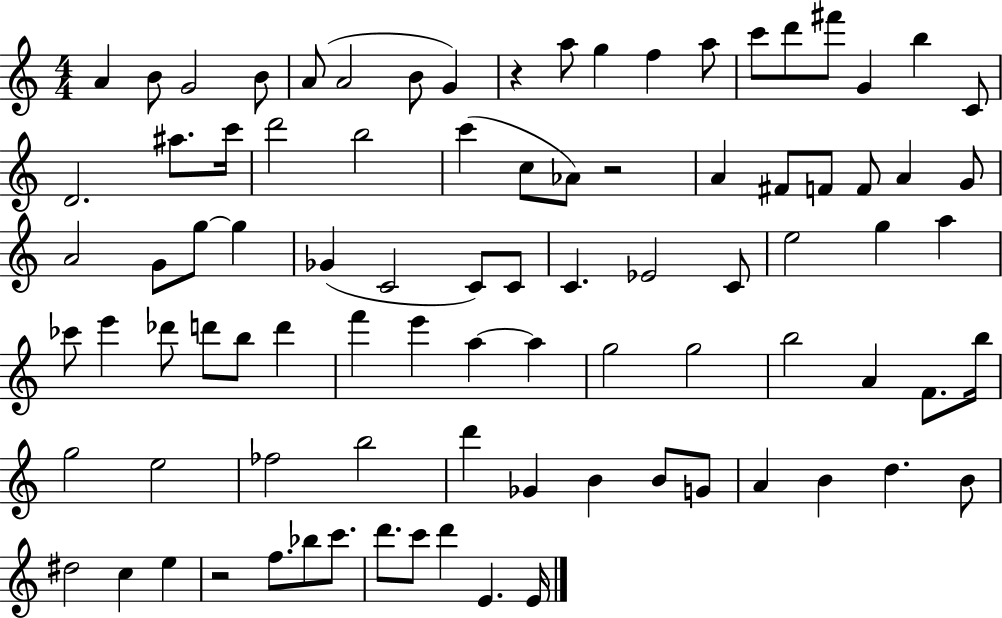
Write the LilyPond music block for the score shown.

{
  \clef treble
  \numericTimeSignature
  \time 4/4
  \key c \major
  a'4 b'8 g'2 b'8 | a'8( a'2 b'8 g'4) | r4 a''8 g''4 f''4 a''8 | c'''8 d'''8 fis'''8 g'4 b''4 c'8 | \break d'2. ais''8. c'''16 | d'''2 b''2 | c'''4( c''8 aes'8) r2 | a'4 fis'8 f'8 f'8 a'4 g'8 | \break a'2 g'8 g''8~ g''4 | ges'4( c'2 c'8) c'8 | c'4. ees'2 c'8 | e''2 g''4 a''4 | \break ces'''8 e'''4 des'''8 d'''8 b''8 d'''4 | f'''4 e'''4 a''4~ a''4 | g''2 g''2 | b''2 a'4 f'8. b''16 | \break g''2 e''2 | fes''2 b''2 | d'''4 ges'4 b'4 b'8 g'8 | a'4 b'4 d''4. b'8 | \break dis''2 c''4 e''4 | r2 f''8. bes''8 c'''8. | d'''8. c'''8 d'''4 e'4. e'16 | \bar "|."
}